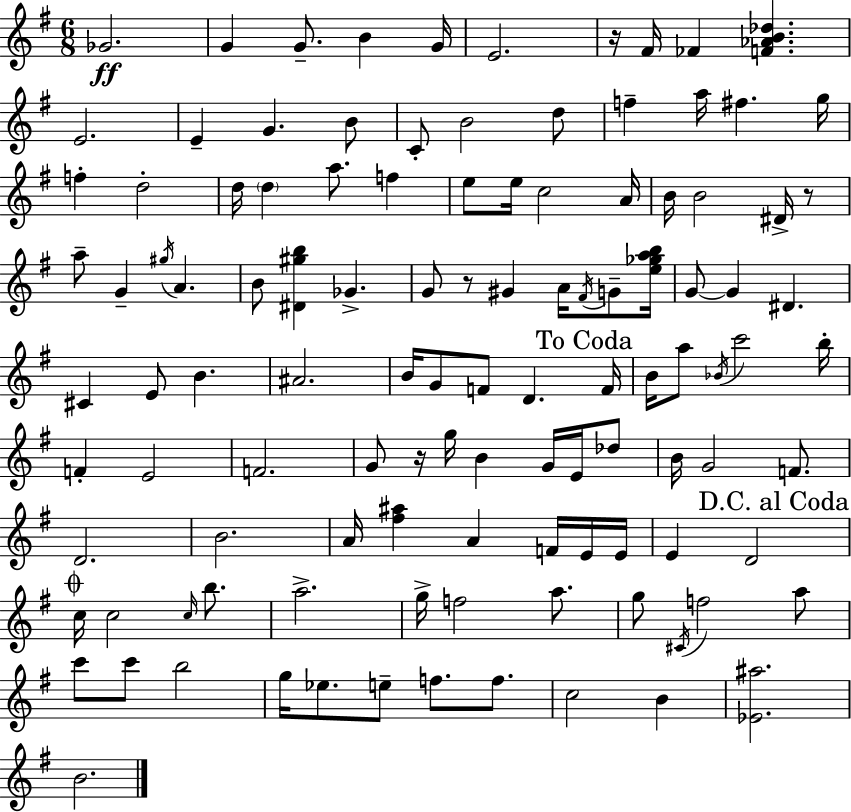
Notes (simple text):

Gb4/h. G4/q G4/e. B4/q G4/s E4/h. R/s F#4/s Fb4/q [F4,Ab4,B4,Db5]/q. E4/h. E4/q G4/q. B4/e C4/e B4/h D5/e F5/q A5/s F#5/q. G5/s F5/q D5/h D5/s D5/q A5/e. F5/q E5/e E5/s C5/h A4/s B4/s B4/h D#4/s R/e A5/e G4/q {G#5/s} A4/q. B4/e [D#4,G#5,B5]/q Gb4/q. G4/e R/e G#4/q A4/s {F#4/s} G4/e [E5,Gb5,A5,B5]/s G4/e G4/q D#4/q. C#4/q E4/e B4/q. A#4/h. B4/s G4/e F4/e D4/q. F4/s B4/s A5/e {Bb4/s} C6/h B5/s F4/q E4/h F4/h. G4/e R/s G5/s B4/q G4/s E4/s Db5/e B4/s G4/h F4/e. D4/h. B4/h. A4/s [F#5,A#5]/q A4/q F4/s E4/s E4/s E4/q D4/h C5/s C5/h {C5/s} B5/e. A5/h. G5/s F5/h A5/e. G5/e {C#4/s} F5/h A5/e C6/e C6/e B5/h G5/s Eb5/e. E5/e F5/e. F5/e. C5/h B4/q [Eb4,A#5]/h. B4/h.